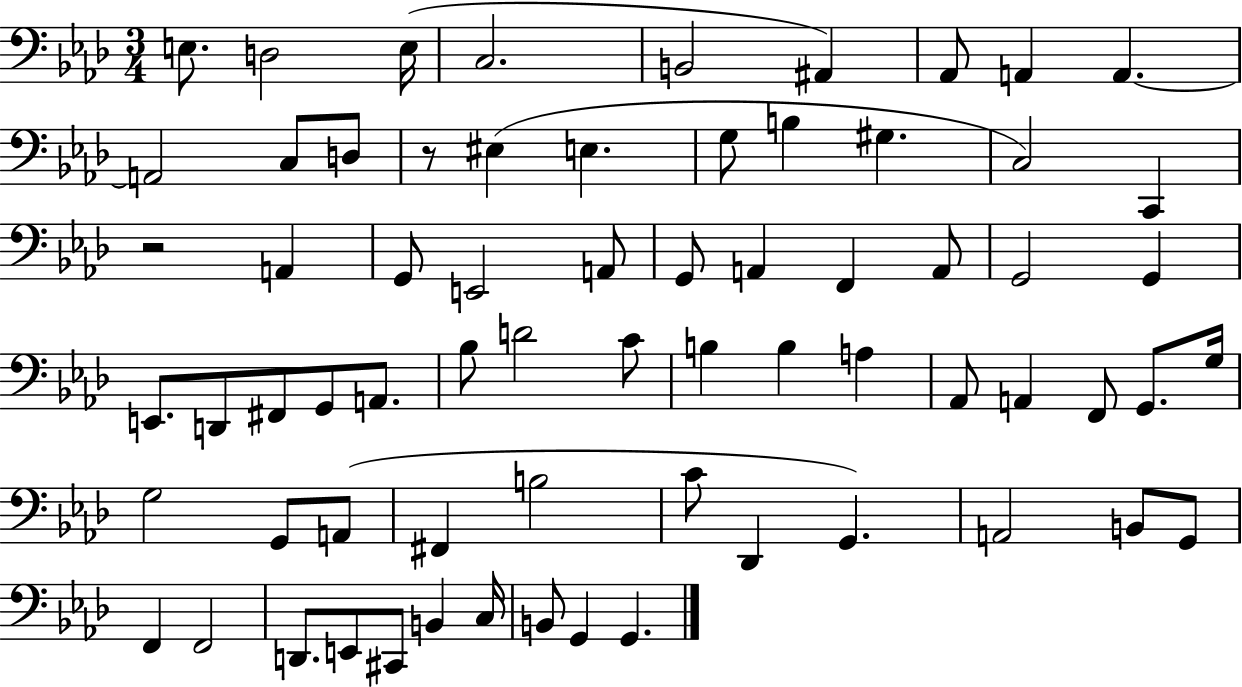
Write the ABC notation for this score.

X:1
T:
M:3/4
L:1/8
K:Ab clef=bass
=E,3/2 =D,4 (=E,/2 | C,6 | =B,,4 ^A,,2) | A,, =A,,2 =A,,3- |
=A,,4 C, =D, | z (^E,2 =E,3 | G, =B,2 ^G,3 | C,4) C,,2 |
z4 =A,,2 | G,, =E,,4 =A,, | G,, =A,,2 F,,2 =A,, | G,,4 G,,2 |
=E,,3/2 =D,, ^F,, G,, =A,,3/2 | B, =D4 C | =B,2 =B,2 =A,2 | A,, =A,,2 F,, G,,3/2 G,/2 |
G,4 G,, (=A,, | ^F,,2 =B,4 | C D,,2 G,,3) | =A,,4 =B,, G,, |
F,,2 F,,4 | =D,,3/2 =E,, ^C,, =B,,2 =C,/2 | =B,, G,,2 G,,3 |]